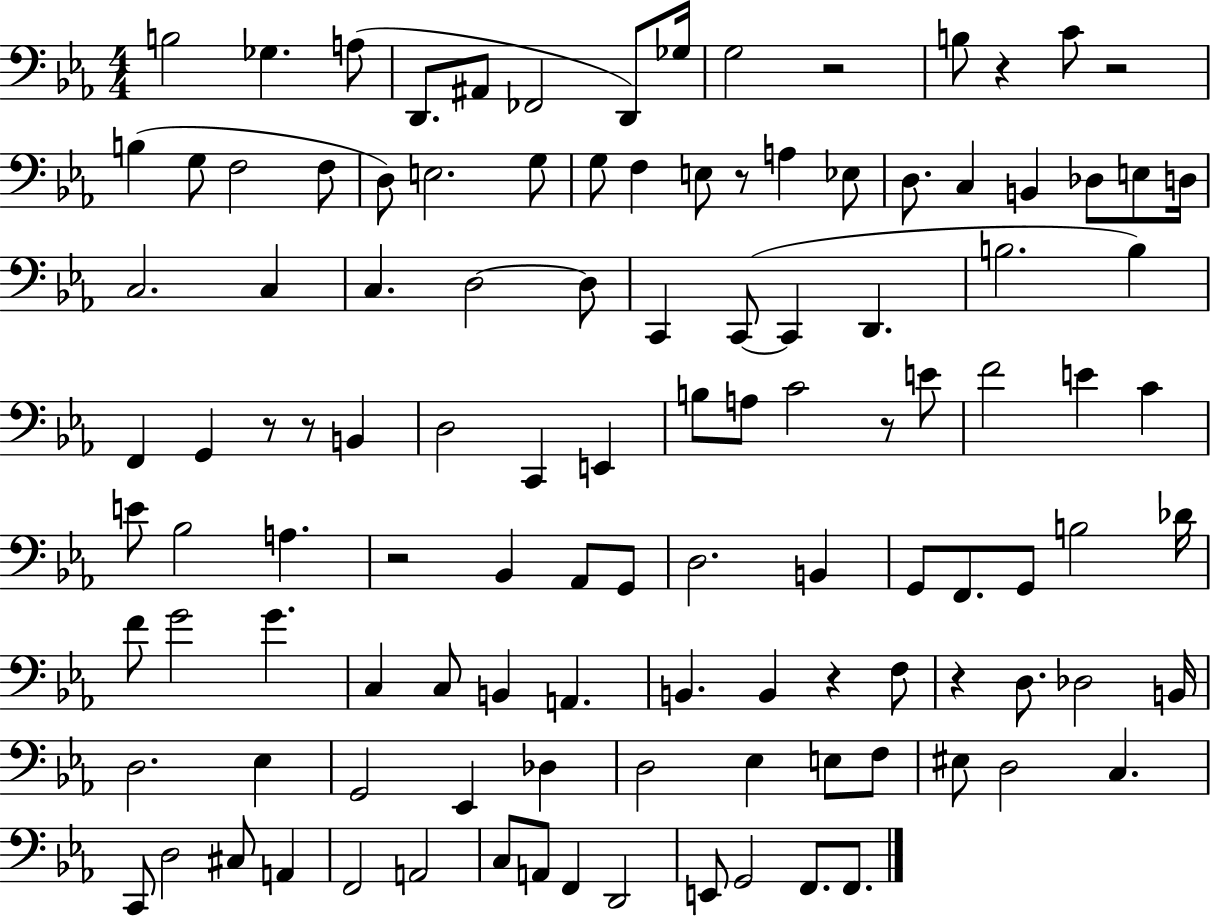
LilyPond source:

{
  \clef bass
  \numericTimeSignature
  \time 4/4
  \key ees \major
  b2 ges4. a8( | d,8. ais,8 fes,2 d,8) ges16 | g2 r2 | b8 r4 c'8 r2 | \break b4( g8 f2 f8 | d8) e2. g8 | g8 f4 e8 r8 a4 ees8 | d8. c4 b,4 des8 e8 d16 | \break c2. c4 | c4. d2~ d8 | c,4 c,8~( c,4 d,4. | b2. b4) | \break f,4 g,4 r8 r8 b,4 | d2 c,4 e,4 | b8 a8 c'2 r8 e'8 | f'2 e'4 c'4 | \break e'8 bes2 a4. | r2 bes,4 aes,8 g,8 | d2. b,4 | g,8 f,8. g,8 b2 des'16 | \break f'8 g'2 g'4. | c4 c8 b,4 a,4. | b,4. b,4 r4 f8 | r4 d8. des2 b,16 | \break d2. ees4 | g,2 ees,4 des4 | d2 ees4 e8 f8 | eis8 d2 c4. | \break c,8 d2 cis8 a,4 | f,2 a,2 | c8 a,8 f,4 d,2 | e,8 g,2 f,8. f,8. | \break \bar "|."
}